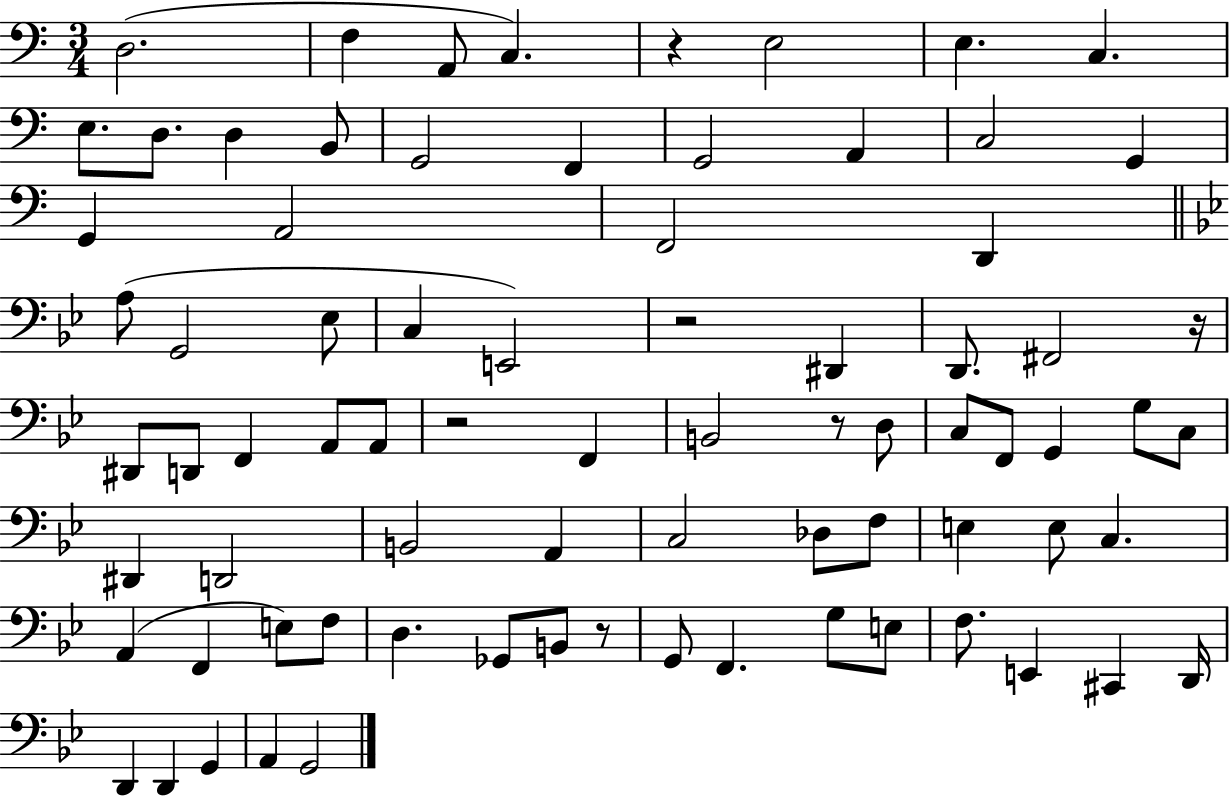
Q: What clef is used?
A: bass